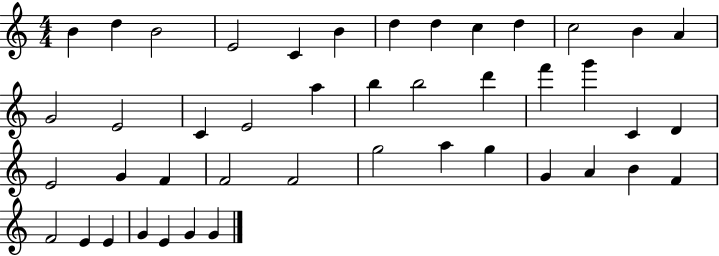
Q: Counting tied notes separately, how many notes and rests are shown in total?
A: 44